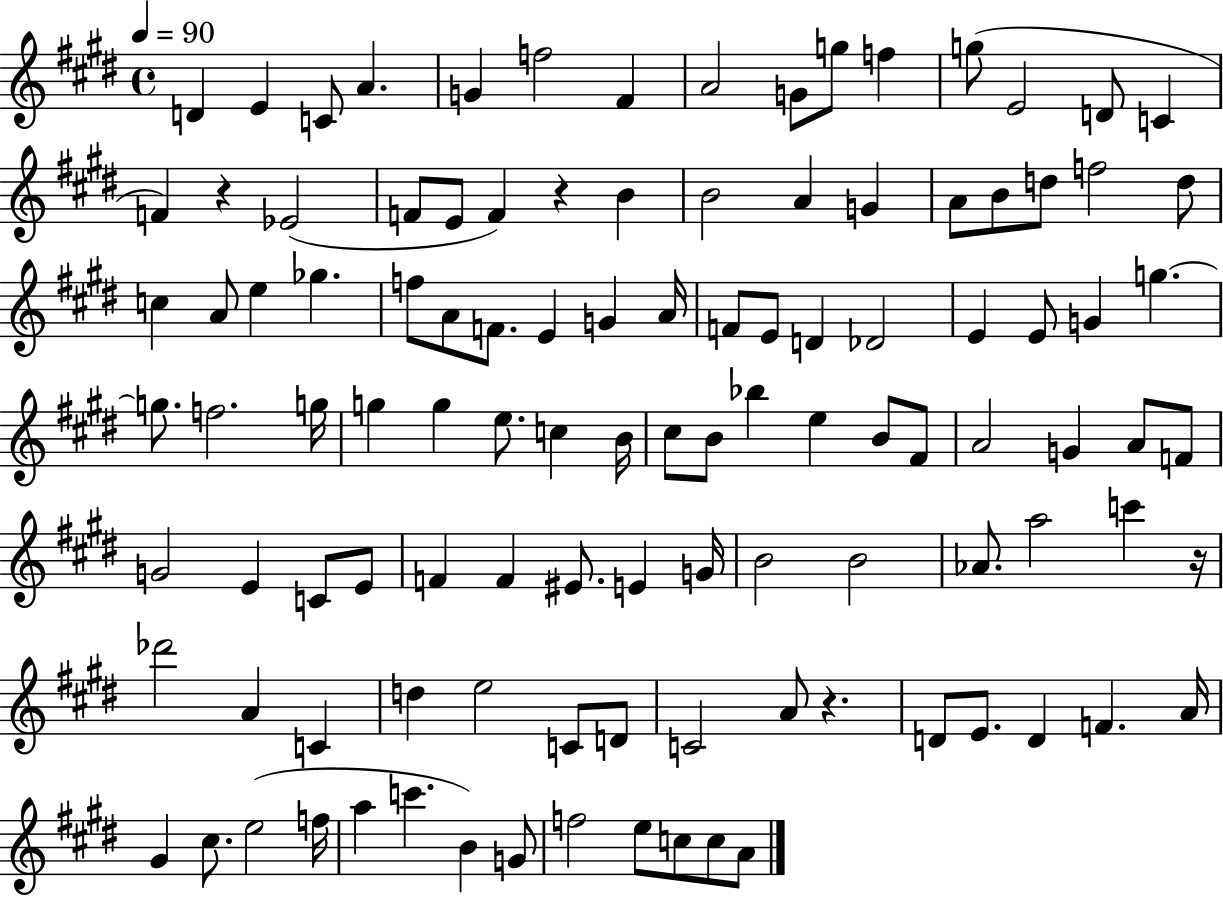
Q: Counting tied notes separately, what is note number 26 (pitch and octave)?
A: B4